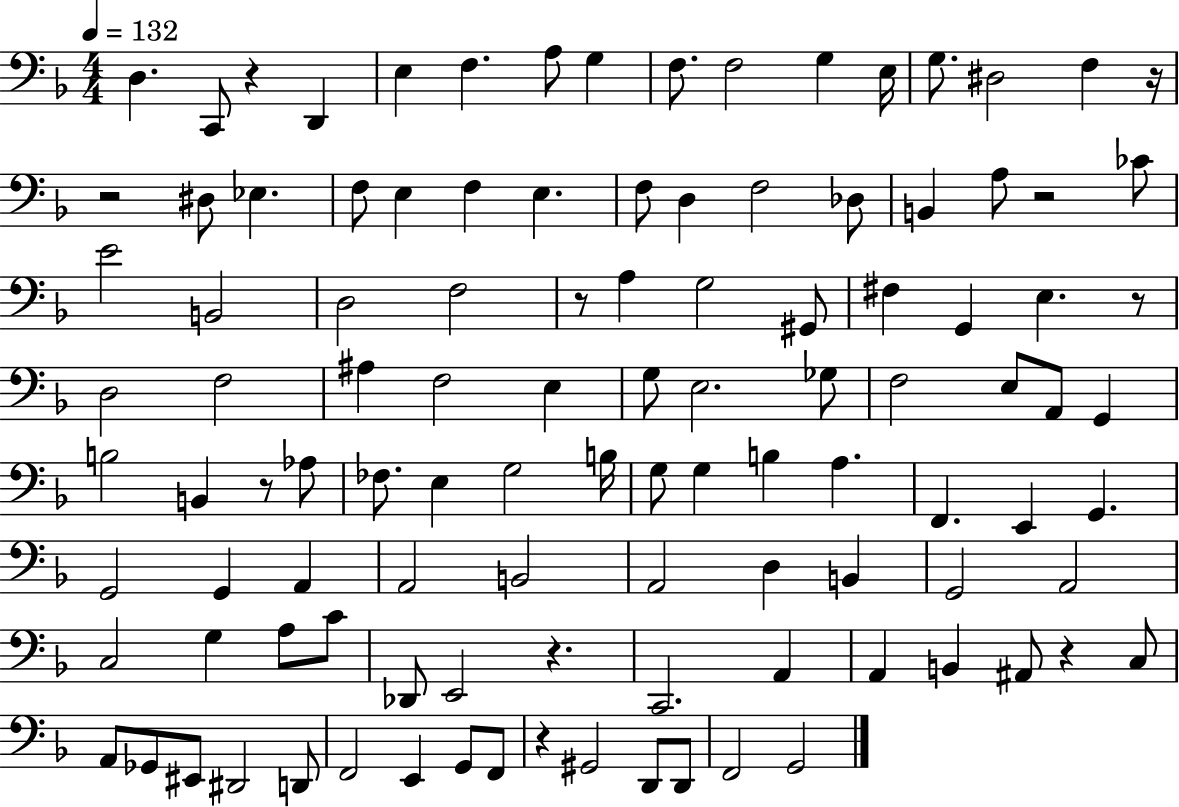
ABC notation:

X:1
T:
M:4/4
L:1/8
Q:1/4=132
K:F clef=bass
D,3 C,, z2 D,,2 | E,2 F,3 A, G,2 | F,3/2 F,4 G,2 E,/2 | G,3/2 ^D,4 F,2 z/2 |
z4 ^D, _E,3 | F, E,2 F,2 E,3 | F, D,2 F,4 _D, | =B,,2 A, z4 _C |
E4 =B,,4 | D,4 F,4 | z A,2 G,4 ^G,, | ^F,2 G,,2 E,3 z |
D,4 F,4 | ^A,2 F,4 E,2 | G, E,6 _G, | F,4 E, A,, G,,2 |
=B,4 =B,,2 z _A, | _F,3/2 E,2 G,4 =B,/2 | G, G,2 =B,2 A,3 | F,,3 E,,2 G,,3 |
G,,4 G,,2 A,,2 | A,,4 =B,,4 | A,,4 D,2 =B,,2 | G,,4 A,,4 |
C,4 G,2 A, C | _D,, E,,4 z3 | C,,6 A,,2 | A,,2 =B,,2 ^A,, z2 C, |
A,, _G,, ^E,, ^D,,4 =D,, | F,,4 E,,2 G,, F,, | z2 ^G,,4 D,, D,, | F,,4 G,,4 |]